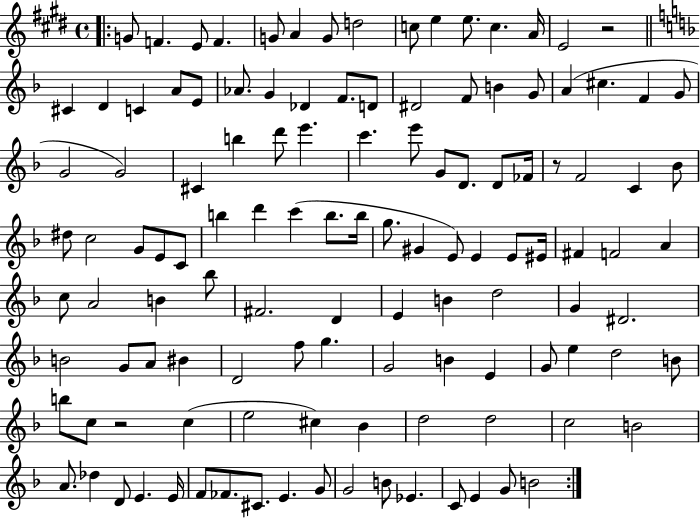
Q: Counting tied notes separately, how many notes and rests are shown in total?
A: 121